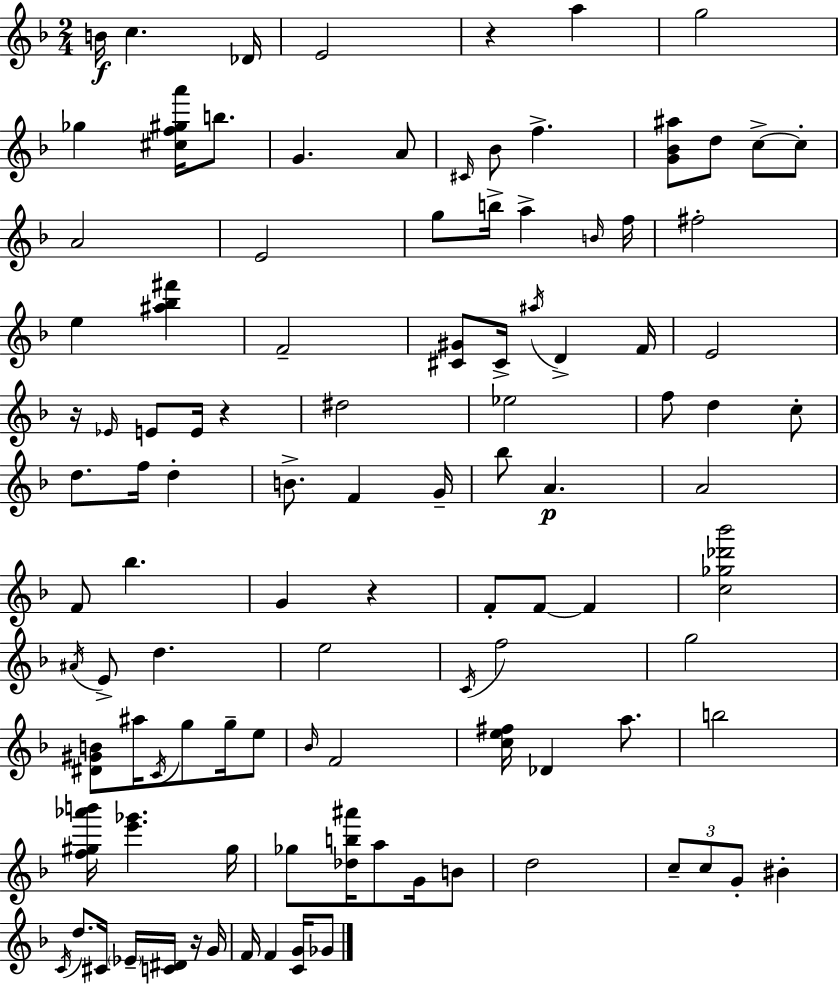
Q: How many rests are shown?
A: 5